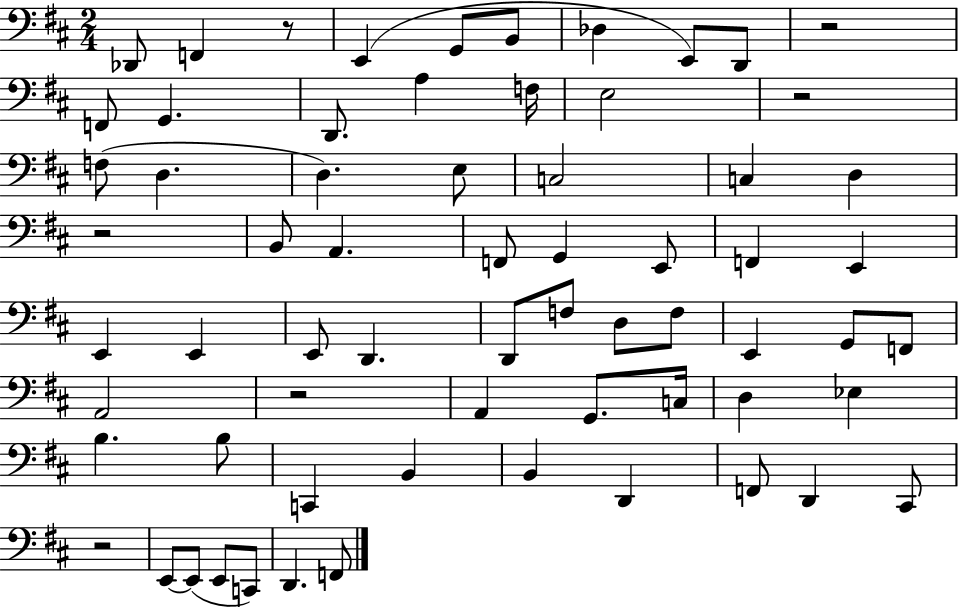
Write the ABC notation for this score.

X:1
T:
M:2/4
L:1/8
K:D clef=bass
_D,, =F,,2 z | (E,,2 G,, B,, | _D,2 E,,) =D,, | z4 |
=F,, G,,3 | D,,3/2 A,2 =F,/2 | E,4 | z4 |
(=F, D,3 | D,3) E, | =C,4 | =C,2 D,2 |
z4 | B,, A,,3 | =F,, G,,2 E,, | =F,,2 E,,2 |
E,,2 E,,2 | E,, D,,3 | D,, =F, D, =F, | E,,2 G,, =F,, |
A,,4 | z4 | A,,2 G,,3/2 =C,/2 | D,2 _E,2 |
B,3 B, | =C,,2 B,,2 | B,,2 D,,2 | =F,, D,,2 C,, |
z4 | E,,- (E,, E,, =C,,) | D,,3 =F,, |]